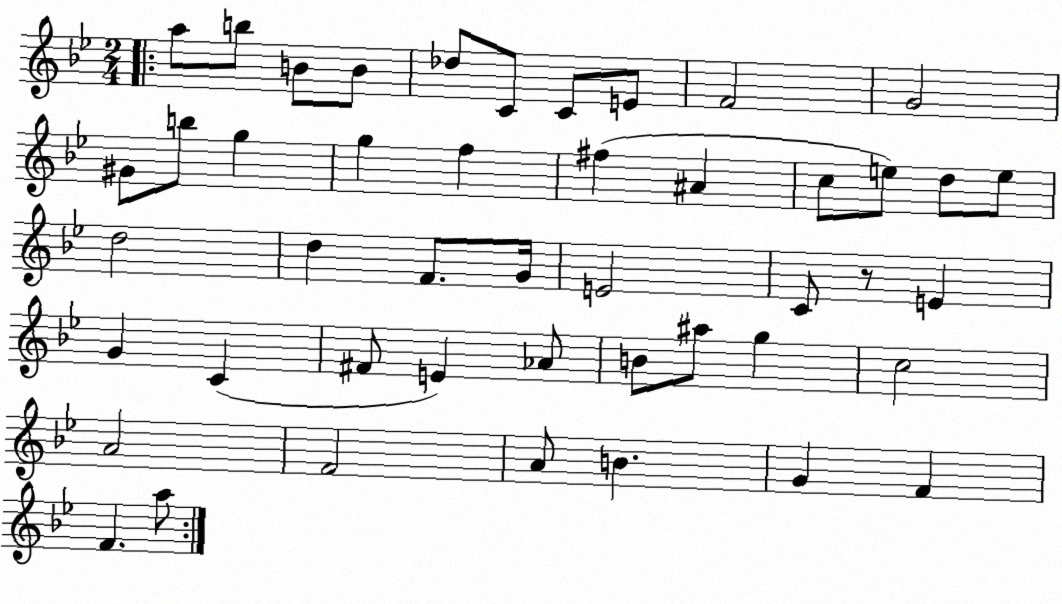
X:1
T:
M:2/4
L:1/8
K:Bb
|: a =b =B =B | _d C C =E | F4 | G4 |
^G =b =g2 | g2 f2 | (^f2 ^A2 | c =e) d =e |
d4 | d2 F3/2 G/2 | =E4 | C z =E2 |
G2 (C2 | ^F =E2) _A | =B ^a g2 | c4 |
A4 | F4 | A =B3 | G2 F2 |
F3 a :|